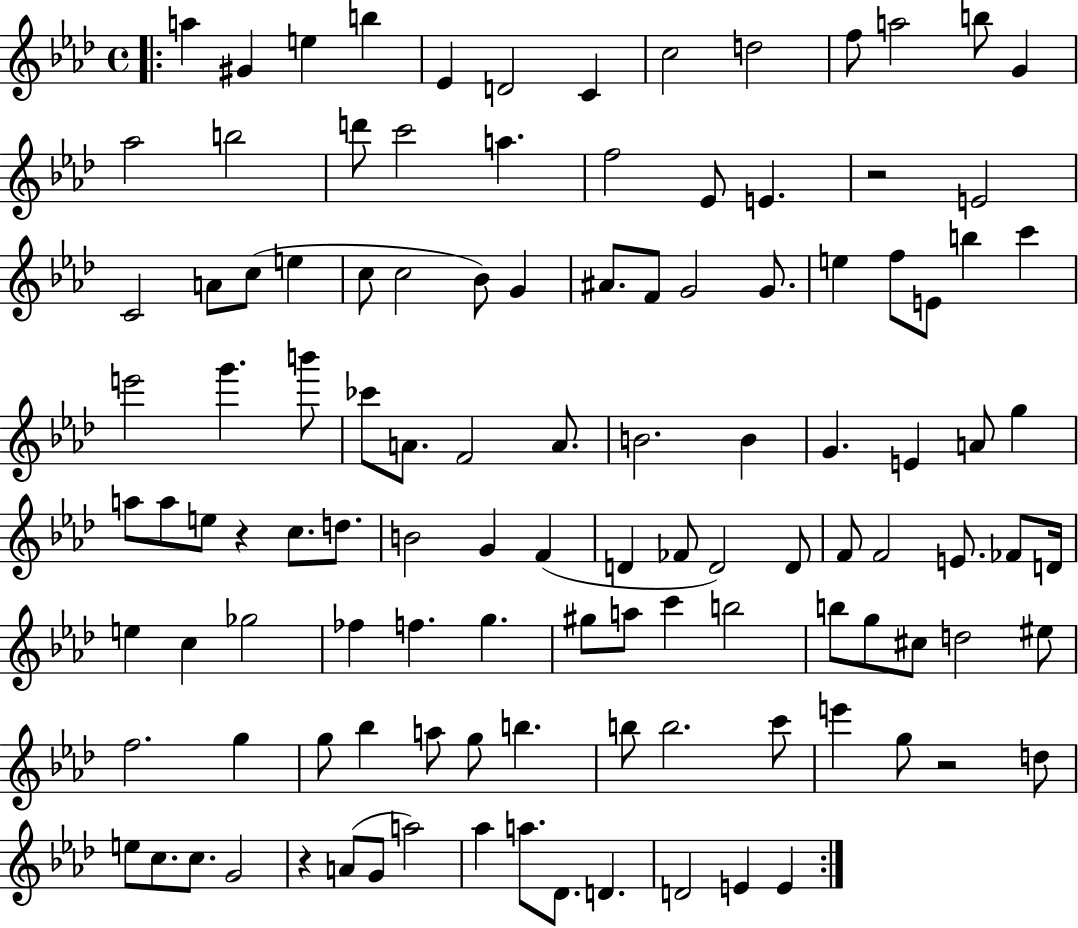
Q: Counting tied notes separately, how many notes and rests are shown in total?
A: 115